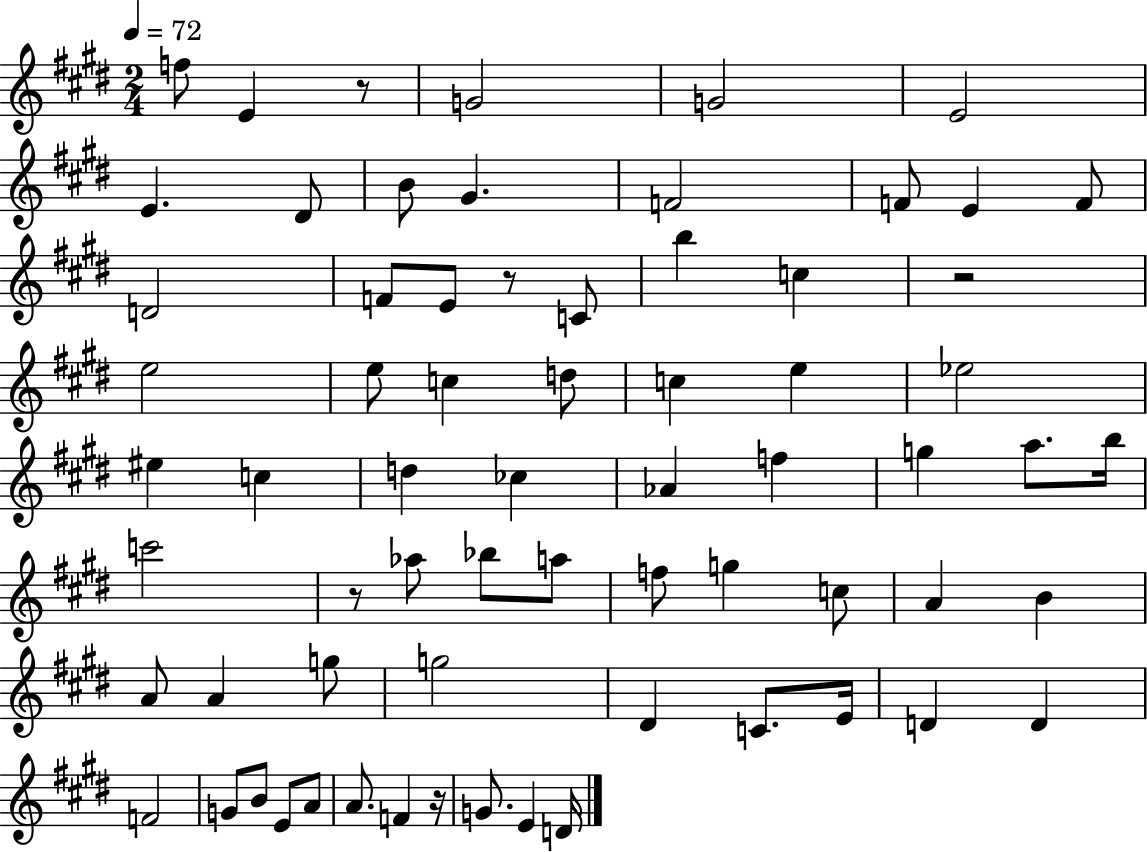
F5/e E4/q R/e G4/h G4/h E4/h E4/q. D#4/e B4/e G#4/q. F4/h F4/e E4/q F4/e D4/h F4/e E4/e R/e C4/e B5/q C5/q R/h E5/h E5/e C5/q D5/e C5/q E5/q Eb5/h E#5/q C5/q D5/q Cb5/q Ab4/q F5/q G5/q A5/e. B5/s C6/h R/e Ab5/e Bb5/e A5/e F5/e G5/q C5/e A4/q B4/q A4/e A4/q G5/e G5/h D#4/q C4/e. E4/s D4/q D4/q F4/h G4/e B4/e E4/e A4/e A4/e. F4/q R/s G4/e. E4/q D4/s